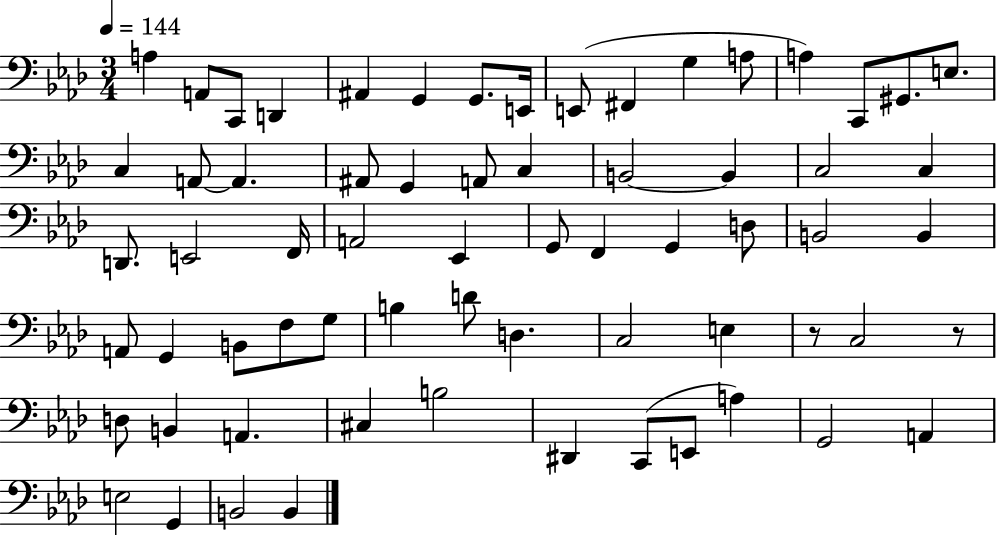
X:1
T:
M:3/4
L:1/8
Q:1/4=144
K:Ab clef=bass
=A,2 =A,, C,, =D,,2 | ^A,,2 G,,2 G,,3/2 =E,,/2 | (=E,, ^F,,2 G,2 =A, | =A,2) C,, ^G,,3/2 =E,3/2 |
C,2 =A,,- =A,,3 | ^A,, G,,2 =A,, C,2 | =B,,4- =B,,2 | C,4 C,2 |
=D,,3/2 =E,,4 F,,/2 | =A,,4 E,,2 | G,, F,,2 G,,2 =D, | =B,,4 =B,,2 |
=A,, G,,2 =B,, F, G, | =B,2 =D =D,3 | C,4 =E,2 | z C,4 z |
=D, =B,,2 =A,,3 | ^C,2 =B,4 | ^D,,2 (C,, =E,, =A,2) | G,,4 =A,,2 |
=E,4 G,,2 | =B,,4 =B,,2 |]